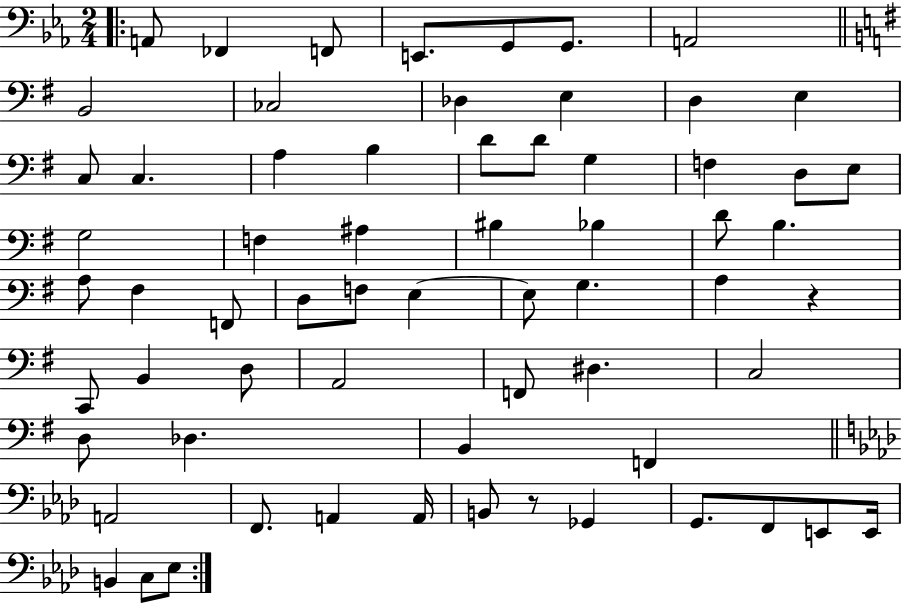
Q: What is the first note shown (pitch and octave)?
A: A2